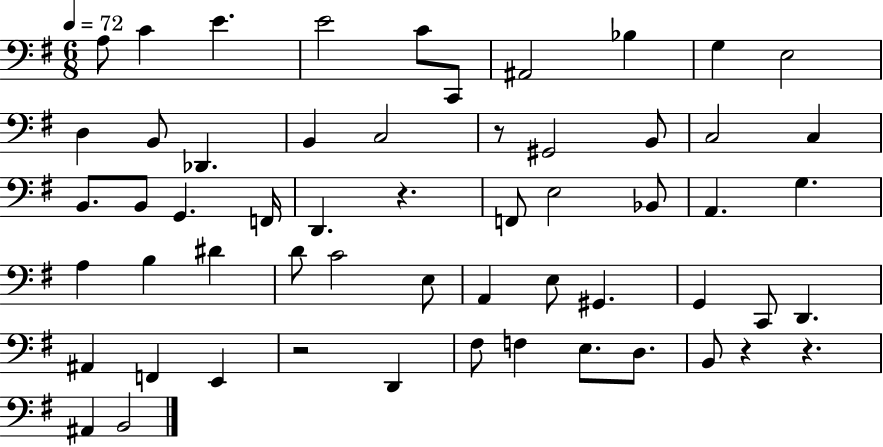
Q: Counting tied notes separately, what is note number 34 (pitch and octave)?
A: C4